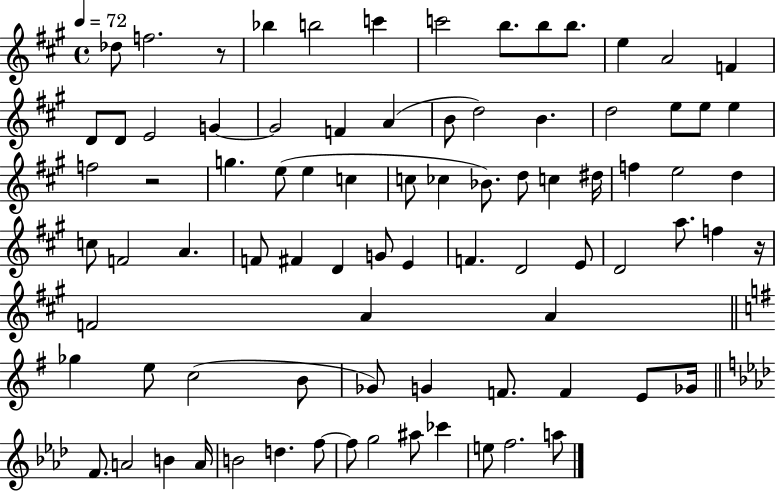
{
  \clef treble
  \time 4/4
  \defaultTimeSignature
  \key a \major
  \tempo 4 = 72
  des''8 f''2. r8 | bes''4 b''2 c'''4 | c'''2 b''8. b''8 b''8. | e''4 a'2 f'4 | \break d'8 d'8 e'2 g'4~ | g'2 f'4 a'4( | b'8 d''2) b'4. | d''2 e''8 e''8 e''4 | \break f''2 r2 | g''4. e''8( e''4 c''4 | c''8 ces''4 bes'8.) d''8 c''4 dis''16 | f''4 e''2 d''4 | \break c''8 f'2 a'4. | f'8 fis'4 d'4 g'8 e'4 | f'4. d'2 e'8 | d'2 a''8. f''4 r16 | \break f'2 a'4 a'4 | \bar "||" \break \key e \minor ges''4 e''8 c''2( b'8 | ges'8) g'4 f'8. f'4 e'8 ges'16 | \bar "||" \break \key aes \major f'8. a'2 b'4 a'16 | b'2 d''4. f''8~ | f''8 g''2 ais''8 ces'''4 | e''8 f''2. a''8 | \break \bar "|."
}